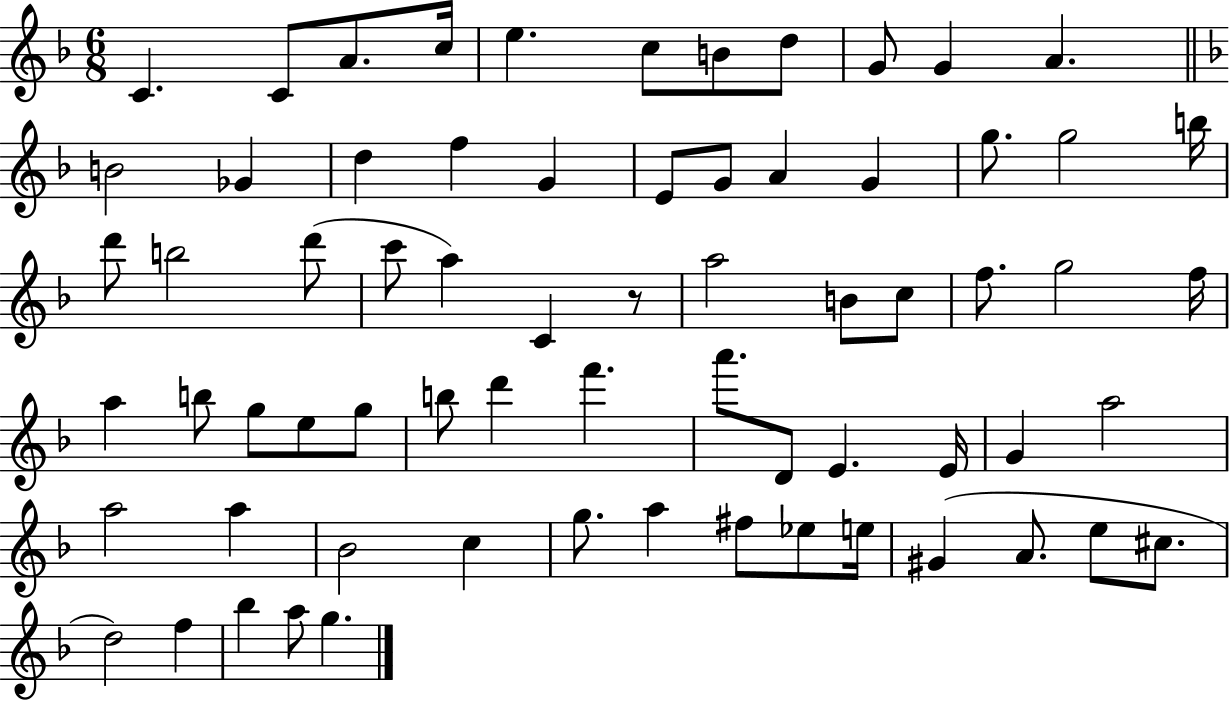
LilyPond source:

{
  \clef treble
  \numericTimeSignature
  \time 6/8
  \key f \major
  c'4. c'8 a'8. c''16 | e''4. c''8 b'8 d''8 | g'8 g'4 a'4. | \bar "||" \break \key d \minor b'2 ges'4 | d''4 f''4 g'4 | e'8 g'8 a'4 g'4 | g''8. g''2 b''16 | \break d'''8 b''2 d'''8( | c'''8 a''4) c'4 r8 | a''2 b'8 c''8 | f''8. g''2 f''16 | \break a''4 b''8 g''8 e''8 g''8 | b''8 d'''4 f'''4. | a'''8. d'8 e'4. e'16 | g'4 a''2 | \break a''2 a''4 | bes'2 c''4 | g''8. a''4 fis''8 ees''8 e''16 | gis'4( a'8. e''8 cis''8. | \break d''2) f''4 | bes''4 a''8 g''4. | \bar "|."
}